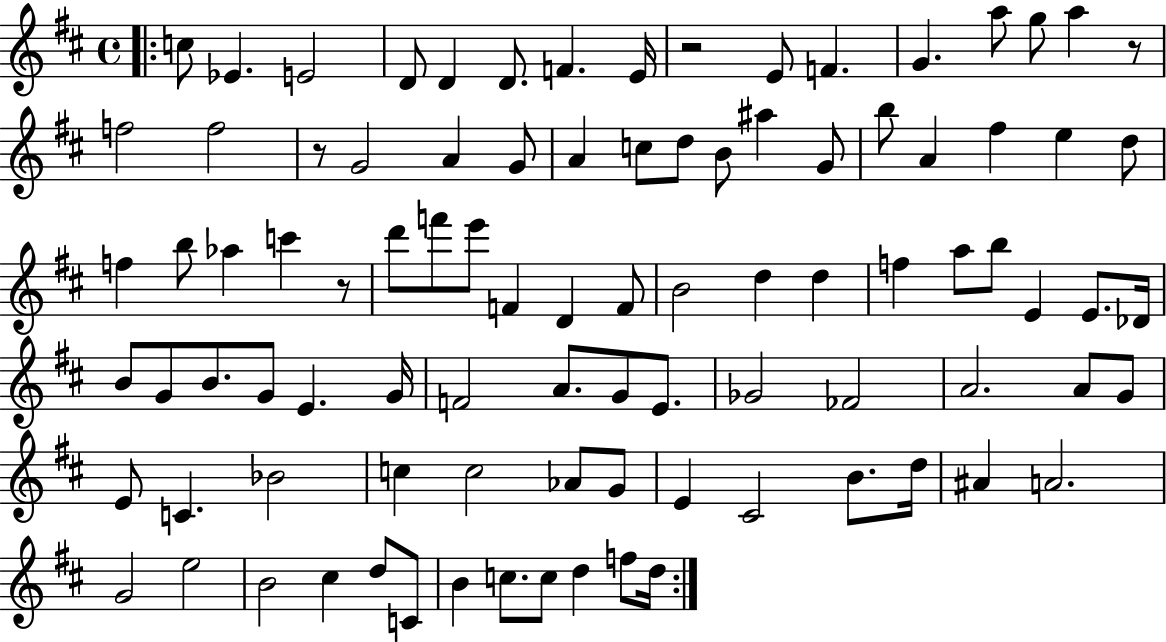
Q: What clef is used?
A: treble